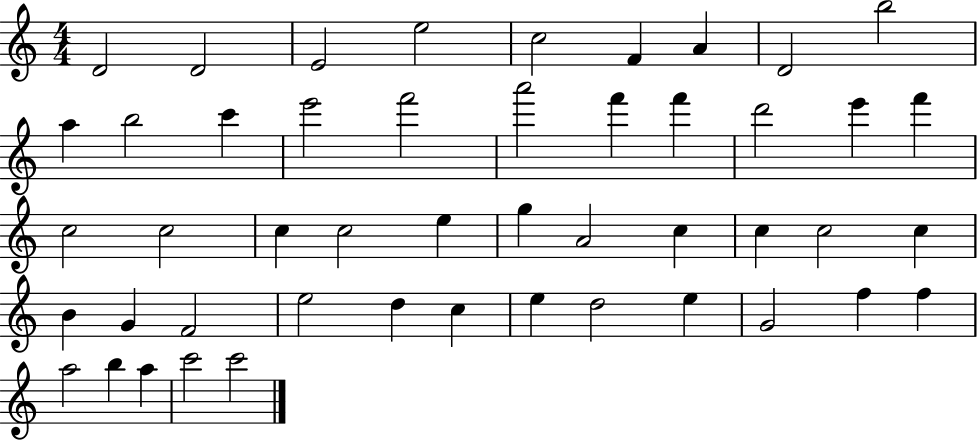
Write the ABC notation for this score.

X:1
T:
M:4/4
L:1/8
K:C
D4 D4 | E4 e4 | c4 F2 A2 | D4 b4 |
a2 b4 c'2 | e'4 f'4 | a'4 f'2 f'2 | d'4 e'2 f'2 |
c4 c4 | c2 c4 e2 | g2 A4 c2 | c2 c4 c2 |
B2 G2 F4 | e4 d2 c2 | e2 d4 e2 | G4 f2 f2 |
a4 b2 a2 | c'4 c'4 |]